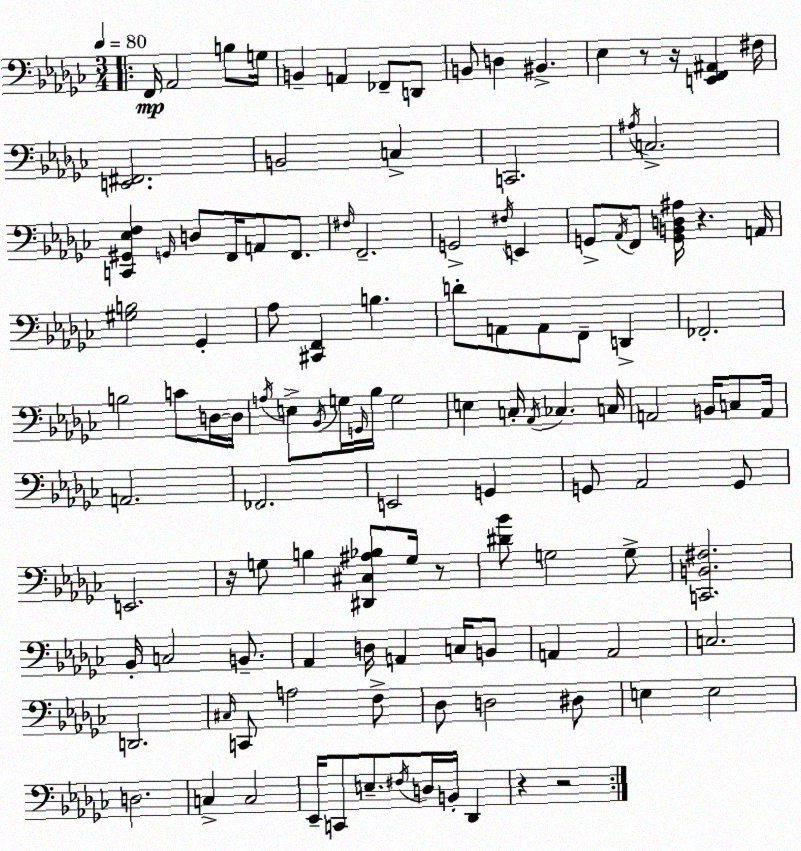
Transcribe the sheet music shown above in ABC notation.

X:1
T:
M:3/4
L:1/8
Q:1/4=80
K:Ebm clef=bass
|: !mp!F,,/2 A,,4 =B, =G,/2 | !tenuto!=B,,2 =A,,2 !tenuto!_F,, =D,, | =B,, =D,2 !accent!^B,,3 | E,2 z z/2 [=E,,F,,^A,,]2 ^F,/2 |
[=E,,^F,,]6 | =B,,4 !accent!=C,2 | =C,,6 | {/^A,/2} !accent!=C,6 |
[=C,,^G,,E,F,]2 {=G,,/2} =D, F,,/2 =A,, F,,3/2 | {^F,/2} !tenuto!=F,,6 | !accent!=G,,4 {/^F,/2} =E,,2 | !accent!=G,, {/A,,/2} F,, [=G,,=B,,=D,^A,]/2 z3 =A,,/2 |
[^G,=B,]4 ._G,,2 | A, [^C,,F,,]2 =B,3 | .=D =A,, =A,, !tenuto!F,, !accent!=D,,2 | ._F,,6 |
=B,4 =C =D,/2- =D,/2 | {/=A,/2} !accent!=E, {/B,,/2} =G,/2 {=G,,/2} B,/2 =G,4 | =E,2 .=C,/2 {/A,,/2} _C,3 =C,/2 | =A,,4 =B,,/2 =C, =A,,/2 |
=A,,6 | _F,,6 | =E,,4 =G,,2 | =G,, A,,4 =G,, |
=E,,6 | z/2 =G, =B,2 [^D,,^C,^A,_B,] =G,/2 z | [^DB] =G,4 !accent!=G, | [=C,,=B,,^F,]6 |
.B,,/2 =C,4 !tenuto!=B,,3/2 | A,,2 =D,/2 =A,,2 =C,/2 =B,, | =A,,2 =A,,4 | =C,6 |
=D,,6 | {^C,/2} =C,, =A,4 !accent!F, | D, =D,4 ^D, | =E,2 =E,4 |
=D,6 | !accent!=C,2 =C,4 | !tenuto!E,,/2 =C,, !tenuto!=E,3/2 {/^F,/2} =D,/2 .=B,,/2 _D,,2 | z2 z4 :|